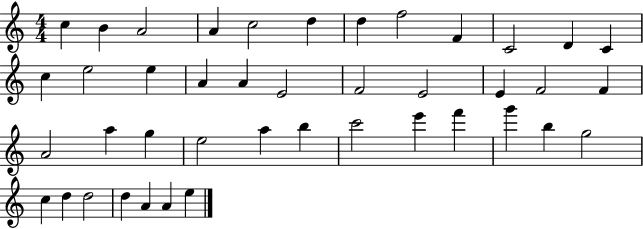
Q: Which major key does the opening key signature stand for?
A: C major